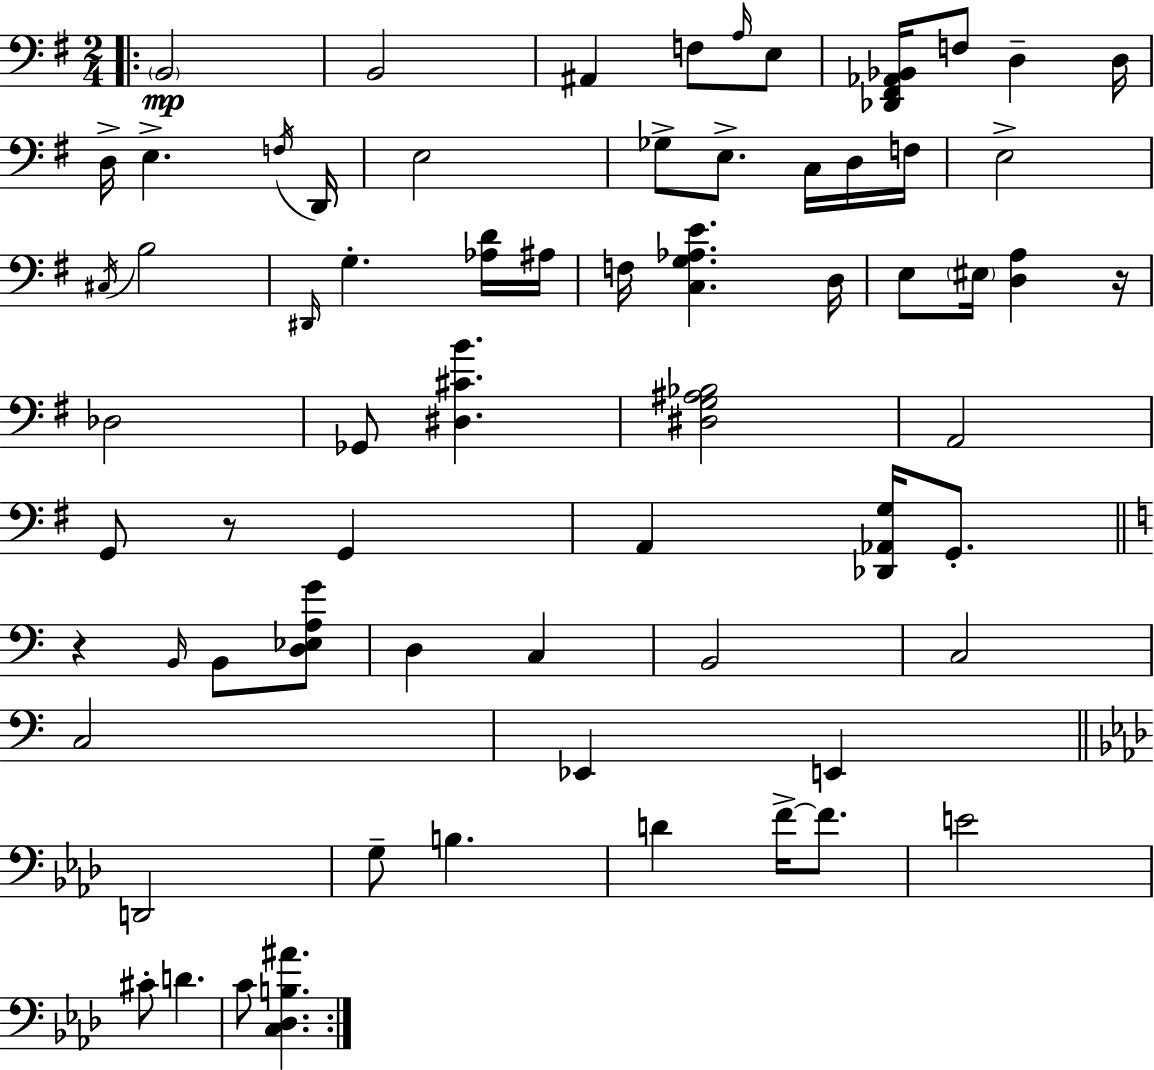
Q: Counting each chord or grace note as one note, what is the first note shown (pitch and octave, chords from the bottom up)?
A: B2